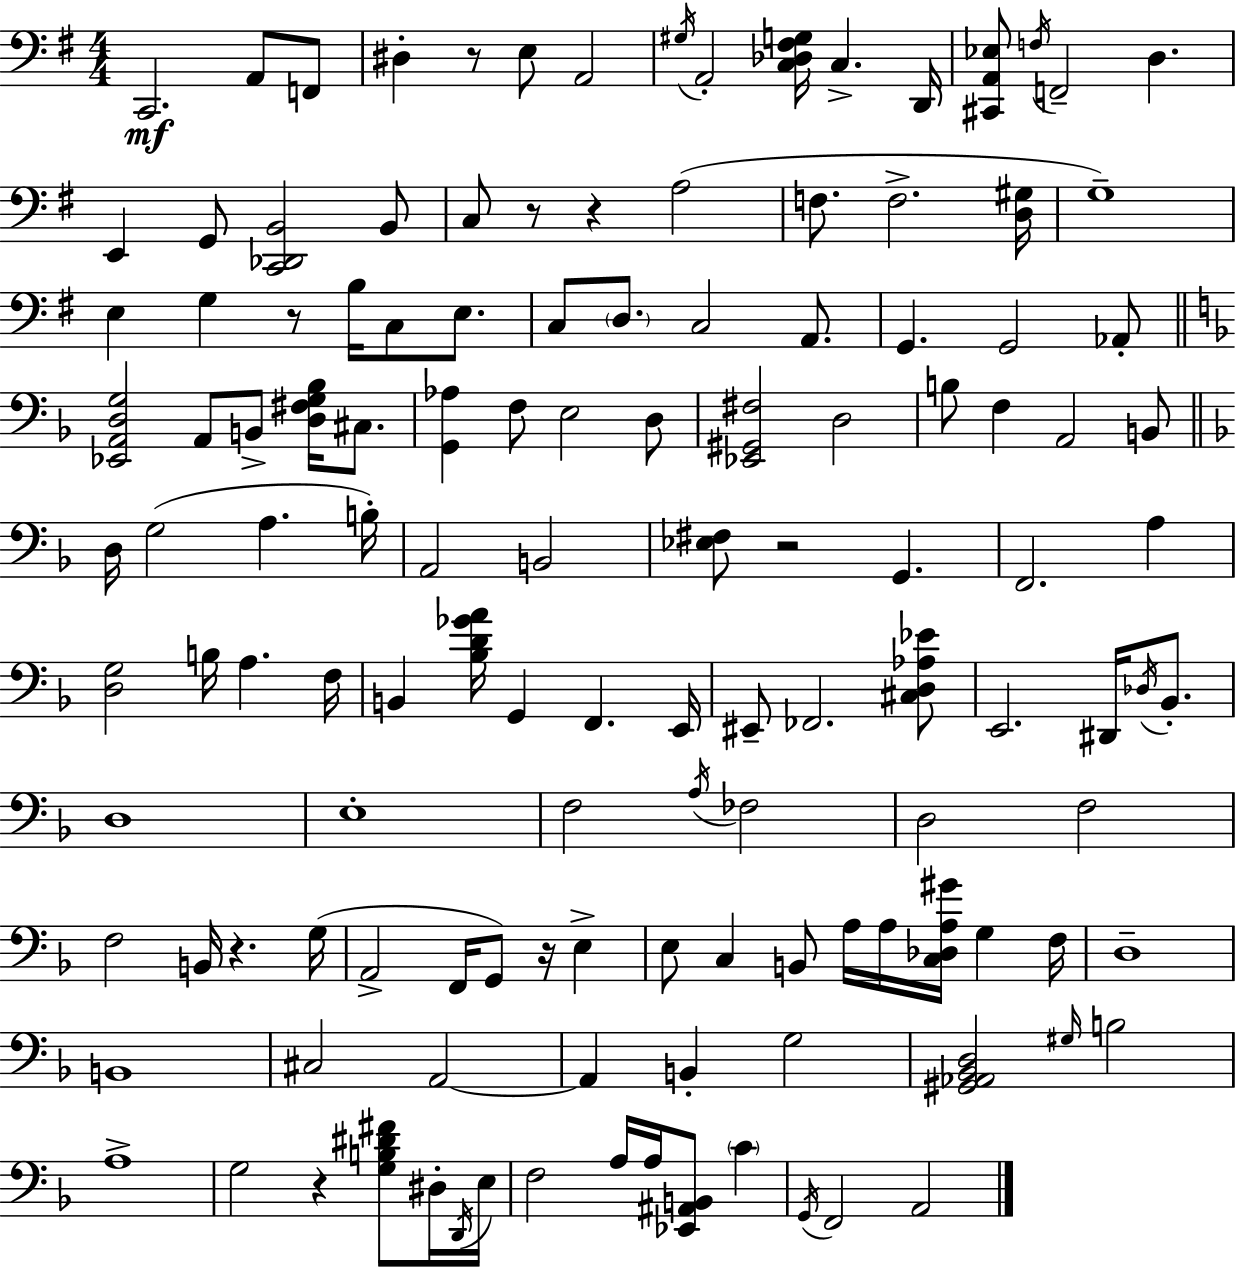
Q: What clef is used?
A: bass